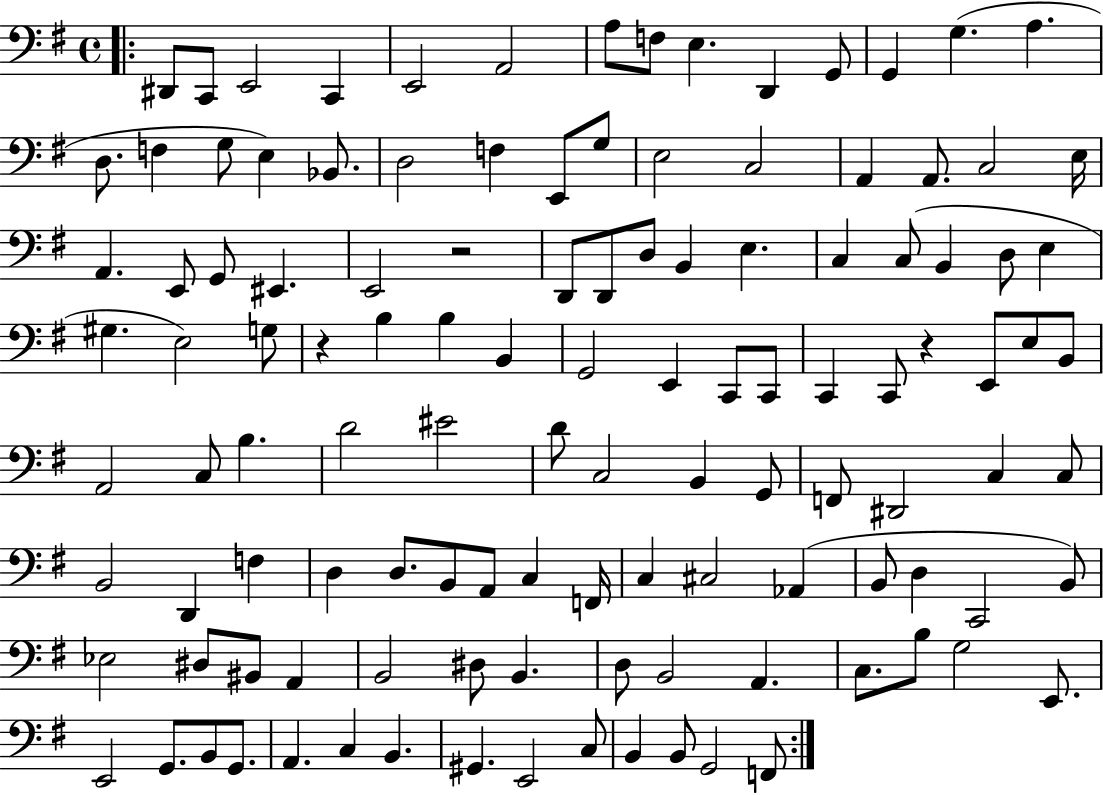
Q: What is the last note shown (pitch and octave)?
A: F2